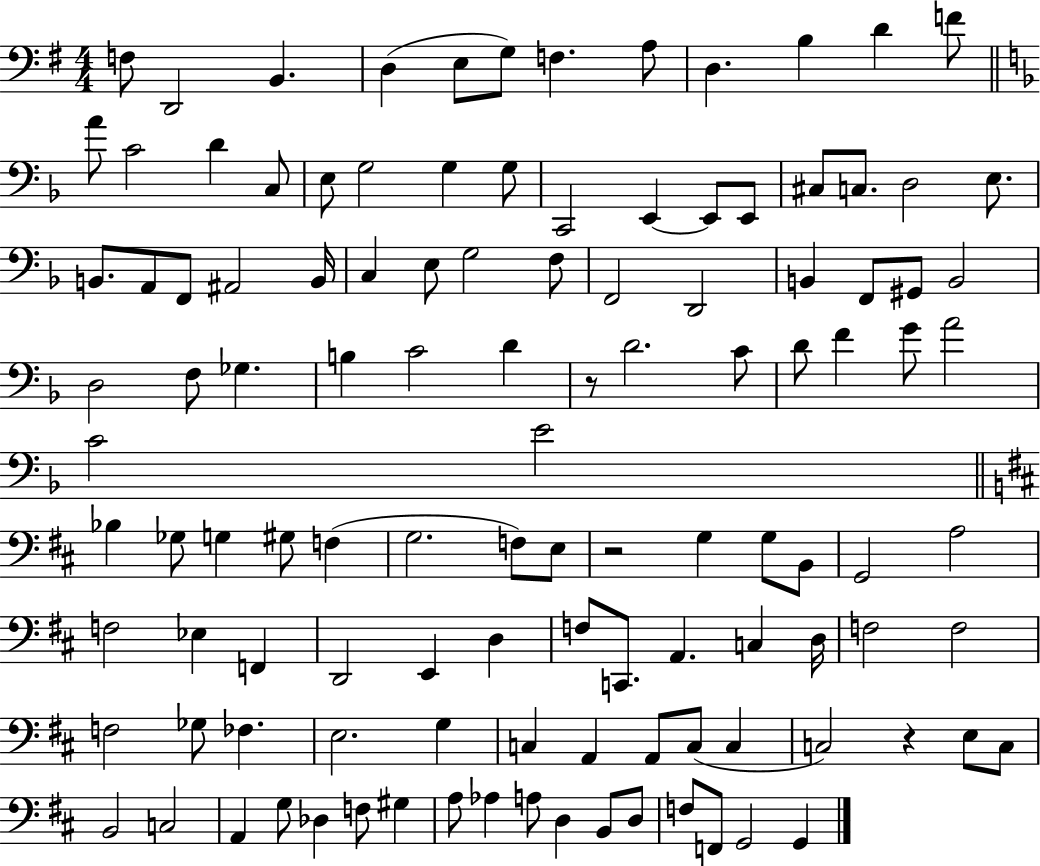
F3/e D2/h B2/q. D3/q E3/e G3/e F3/q. A3/e D3/q. B3/q D4/q F4/e A4/e C4/h D4/q C3/e E3/e G3/h G3/q G3/e C2/h E2/q E2/e E2/e C#3/e C3/e. D3/h E3/e. B2/e. A2/e F2/e A#2/h B2/s C3/q E3/e G3/h F3/e F2/h D2/h B2/q F2/e G#2/e B2/h D3/h F3/e Gb3/q. B3/q C4/h D4/q R/e D4/h. C4/e D4/e F4/q G4/e A4/h C4/h E4/h Bb3/q Gb3/e G3/q G#3/e F3/q G3/h. F3/e E3/e R/h G3/q G3/e B2/e G2/h A3/h F3/h Eb3/q F2/q D2/h E2/q D3/q F3/e C2/e. A2/q. C3/q D3/s F3/h F3/h F3/h Gb3/e Fb3/q. E3/h. G3/q C3/q A2/q A2/e C3/e C3/q C3/h R/q E3/e C3/e B2/h C3/h A2/q G3/e Db3/q F3/e G#3/q A3/e Ab3/q A3/e D3/q B2/e D3/e F3/e F2/e G2/h G2/q